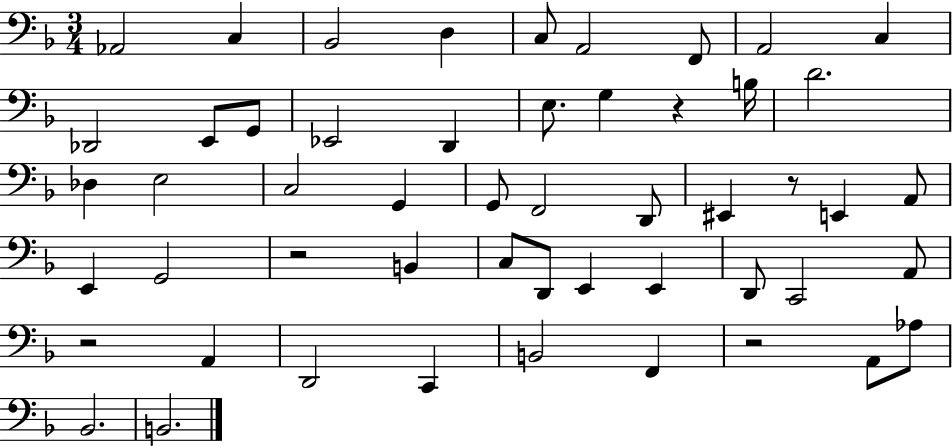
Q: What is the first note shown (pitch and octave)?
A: Ab2